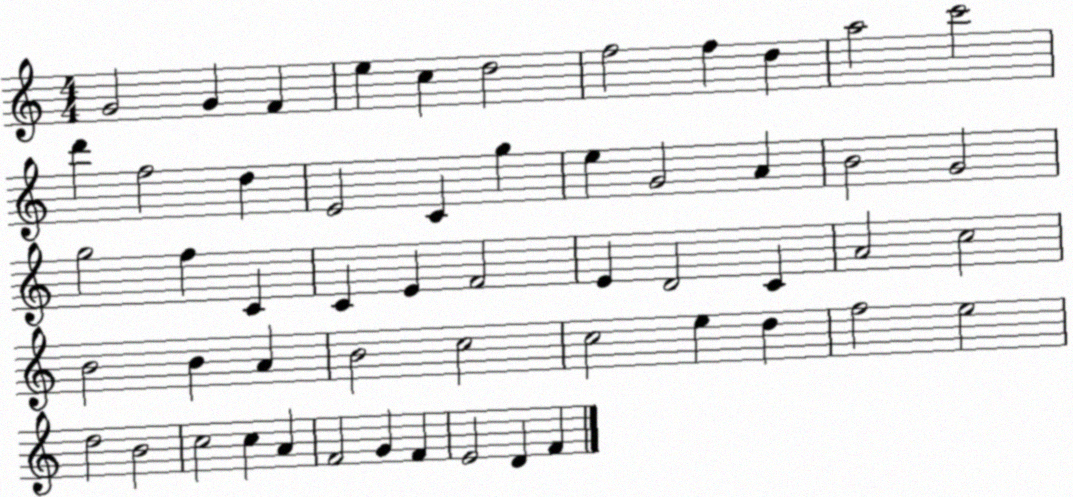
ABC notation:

X:1
T:
M:4/4
L:1/8
K:C
G4 G2 F2 | e2 c2 d4 | f4 f2 d2 | a4 c'4 |
d'2 f4 d2 | E4 C2 g2 | e2 G4 A2 | B4 G4 |
g4 f2 C2 | C2 E2 F4 | E2 D4 C2 | A4 c4 |
B4 B2 A2 | B4 c4 | c4 e2 d2 | f4 e4 |
d4 B4 | c4 c2 A2 | F4 G2 F2 | E4 D2 F2 |]